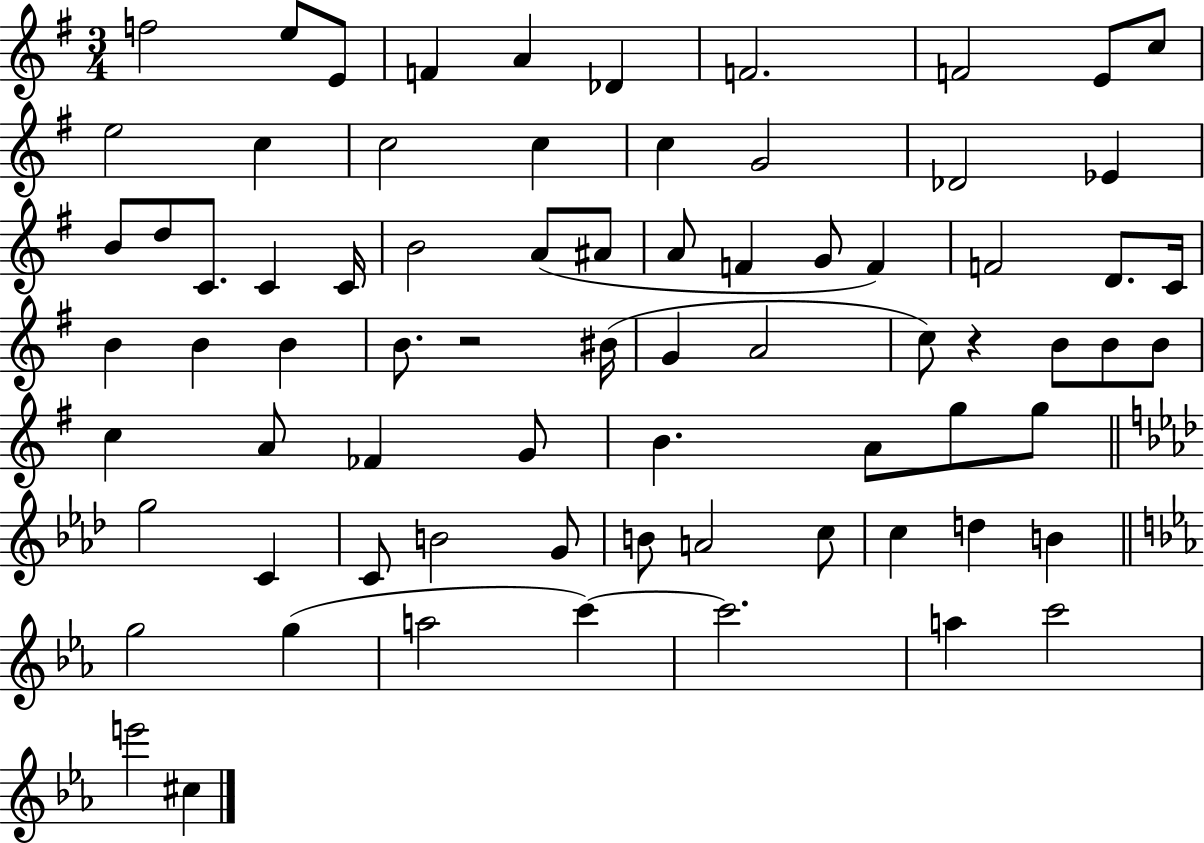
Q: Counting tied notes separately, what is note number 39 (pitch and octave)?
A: G4